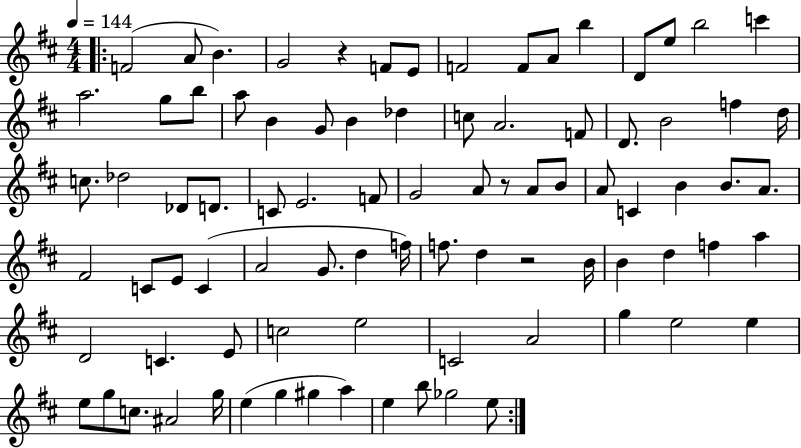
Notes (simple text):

F4/h A4/e B4/q. G4/h R/q F4/e E4/e F4/h F4/e A4/e B5/q D4/e E5/e B5/h C6/q A5/h. G5/e B5/e A5/e B4/q G4/e B4/q Db5/q C5/e A4/h. F4/e D4/e. B4/h F5/q D5/s C5/e. Db5/h Db4/e D4/e. C4/e E4/h. F4/e G4/h A4/e R/e A4/e B4/e A4/e C4/q B4/q B4/e. A4/e. F#4/h C4/e E4/e C4/q A4/h G4/e. D5/q F5/s F5/e. D5/q R/h B4/s B4/q D5/q F5/q A5/q D4/h C4/q. E4/e C5/h E5/h C4/h A4/h G5/q E5/h E5/q E5/e G5/e C5/e. A#4/h G5/s E5/q G5/q G#5/q A5/q E5/q B5/e Gb5/h E5/e